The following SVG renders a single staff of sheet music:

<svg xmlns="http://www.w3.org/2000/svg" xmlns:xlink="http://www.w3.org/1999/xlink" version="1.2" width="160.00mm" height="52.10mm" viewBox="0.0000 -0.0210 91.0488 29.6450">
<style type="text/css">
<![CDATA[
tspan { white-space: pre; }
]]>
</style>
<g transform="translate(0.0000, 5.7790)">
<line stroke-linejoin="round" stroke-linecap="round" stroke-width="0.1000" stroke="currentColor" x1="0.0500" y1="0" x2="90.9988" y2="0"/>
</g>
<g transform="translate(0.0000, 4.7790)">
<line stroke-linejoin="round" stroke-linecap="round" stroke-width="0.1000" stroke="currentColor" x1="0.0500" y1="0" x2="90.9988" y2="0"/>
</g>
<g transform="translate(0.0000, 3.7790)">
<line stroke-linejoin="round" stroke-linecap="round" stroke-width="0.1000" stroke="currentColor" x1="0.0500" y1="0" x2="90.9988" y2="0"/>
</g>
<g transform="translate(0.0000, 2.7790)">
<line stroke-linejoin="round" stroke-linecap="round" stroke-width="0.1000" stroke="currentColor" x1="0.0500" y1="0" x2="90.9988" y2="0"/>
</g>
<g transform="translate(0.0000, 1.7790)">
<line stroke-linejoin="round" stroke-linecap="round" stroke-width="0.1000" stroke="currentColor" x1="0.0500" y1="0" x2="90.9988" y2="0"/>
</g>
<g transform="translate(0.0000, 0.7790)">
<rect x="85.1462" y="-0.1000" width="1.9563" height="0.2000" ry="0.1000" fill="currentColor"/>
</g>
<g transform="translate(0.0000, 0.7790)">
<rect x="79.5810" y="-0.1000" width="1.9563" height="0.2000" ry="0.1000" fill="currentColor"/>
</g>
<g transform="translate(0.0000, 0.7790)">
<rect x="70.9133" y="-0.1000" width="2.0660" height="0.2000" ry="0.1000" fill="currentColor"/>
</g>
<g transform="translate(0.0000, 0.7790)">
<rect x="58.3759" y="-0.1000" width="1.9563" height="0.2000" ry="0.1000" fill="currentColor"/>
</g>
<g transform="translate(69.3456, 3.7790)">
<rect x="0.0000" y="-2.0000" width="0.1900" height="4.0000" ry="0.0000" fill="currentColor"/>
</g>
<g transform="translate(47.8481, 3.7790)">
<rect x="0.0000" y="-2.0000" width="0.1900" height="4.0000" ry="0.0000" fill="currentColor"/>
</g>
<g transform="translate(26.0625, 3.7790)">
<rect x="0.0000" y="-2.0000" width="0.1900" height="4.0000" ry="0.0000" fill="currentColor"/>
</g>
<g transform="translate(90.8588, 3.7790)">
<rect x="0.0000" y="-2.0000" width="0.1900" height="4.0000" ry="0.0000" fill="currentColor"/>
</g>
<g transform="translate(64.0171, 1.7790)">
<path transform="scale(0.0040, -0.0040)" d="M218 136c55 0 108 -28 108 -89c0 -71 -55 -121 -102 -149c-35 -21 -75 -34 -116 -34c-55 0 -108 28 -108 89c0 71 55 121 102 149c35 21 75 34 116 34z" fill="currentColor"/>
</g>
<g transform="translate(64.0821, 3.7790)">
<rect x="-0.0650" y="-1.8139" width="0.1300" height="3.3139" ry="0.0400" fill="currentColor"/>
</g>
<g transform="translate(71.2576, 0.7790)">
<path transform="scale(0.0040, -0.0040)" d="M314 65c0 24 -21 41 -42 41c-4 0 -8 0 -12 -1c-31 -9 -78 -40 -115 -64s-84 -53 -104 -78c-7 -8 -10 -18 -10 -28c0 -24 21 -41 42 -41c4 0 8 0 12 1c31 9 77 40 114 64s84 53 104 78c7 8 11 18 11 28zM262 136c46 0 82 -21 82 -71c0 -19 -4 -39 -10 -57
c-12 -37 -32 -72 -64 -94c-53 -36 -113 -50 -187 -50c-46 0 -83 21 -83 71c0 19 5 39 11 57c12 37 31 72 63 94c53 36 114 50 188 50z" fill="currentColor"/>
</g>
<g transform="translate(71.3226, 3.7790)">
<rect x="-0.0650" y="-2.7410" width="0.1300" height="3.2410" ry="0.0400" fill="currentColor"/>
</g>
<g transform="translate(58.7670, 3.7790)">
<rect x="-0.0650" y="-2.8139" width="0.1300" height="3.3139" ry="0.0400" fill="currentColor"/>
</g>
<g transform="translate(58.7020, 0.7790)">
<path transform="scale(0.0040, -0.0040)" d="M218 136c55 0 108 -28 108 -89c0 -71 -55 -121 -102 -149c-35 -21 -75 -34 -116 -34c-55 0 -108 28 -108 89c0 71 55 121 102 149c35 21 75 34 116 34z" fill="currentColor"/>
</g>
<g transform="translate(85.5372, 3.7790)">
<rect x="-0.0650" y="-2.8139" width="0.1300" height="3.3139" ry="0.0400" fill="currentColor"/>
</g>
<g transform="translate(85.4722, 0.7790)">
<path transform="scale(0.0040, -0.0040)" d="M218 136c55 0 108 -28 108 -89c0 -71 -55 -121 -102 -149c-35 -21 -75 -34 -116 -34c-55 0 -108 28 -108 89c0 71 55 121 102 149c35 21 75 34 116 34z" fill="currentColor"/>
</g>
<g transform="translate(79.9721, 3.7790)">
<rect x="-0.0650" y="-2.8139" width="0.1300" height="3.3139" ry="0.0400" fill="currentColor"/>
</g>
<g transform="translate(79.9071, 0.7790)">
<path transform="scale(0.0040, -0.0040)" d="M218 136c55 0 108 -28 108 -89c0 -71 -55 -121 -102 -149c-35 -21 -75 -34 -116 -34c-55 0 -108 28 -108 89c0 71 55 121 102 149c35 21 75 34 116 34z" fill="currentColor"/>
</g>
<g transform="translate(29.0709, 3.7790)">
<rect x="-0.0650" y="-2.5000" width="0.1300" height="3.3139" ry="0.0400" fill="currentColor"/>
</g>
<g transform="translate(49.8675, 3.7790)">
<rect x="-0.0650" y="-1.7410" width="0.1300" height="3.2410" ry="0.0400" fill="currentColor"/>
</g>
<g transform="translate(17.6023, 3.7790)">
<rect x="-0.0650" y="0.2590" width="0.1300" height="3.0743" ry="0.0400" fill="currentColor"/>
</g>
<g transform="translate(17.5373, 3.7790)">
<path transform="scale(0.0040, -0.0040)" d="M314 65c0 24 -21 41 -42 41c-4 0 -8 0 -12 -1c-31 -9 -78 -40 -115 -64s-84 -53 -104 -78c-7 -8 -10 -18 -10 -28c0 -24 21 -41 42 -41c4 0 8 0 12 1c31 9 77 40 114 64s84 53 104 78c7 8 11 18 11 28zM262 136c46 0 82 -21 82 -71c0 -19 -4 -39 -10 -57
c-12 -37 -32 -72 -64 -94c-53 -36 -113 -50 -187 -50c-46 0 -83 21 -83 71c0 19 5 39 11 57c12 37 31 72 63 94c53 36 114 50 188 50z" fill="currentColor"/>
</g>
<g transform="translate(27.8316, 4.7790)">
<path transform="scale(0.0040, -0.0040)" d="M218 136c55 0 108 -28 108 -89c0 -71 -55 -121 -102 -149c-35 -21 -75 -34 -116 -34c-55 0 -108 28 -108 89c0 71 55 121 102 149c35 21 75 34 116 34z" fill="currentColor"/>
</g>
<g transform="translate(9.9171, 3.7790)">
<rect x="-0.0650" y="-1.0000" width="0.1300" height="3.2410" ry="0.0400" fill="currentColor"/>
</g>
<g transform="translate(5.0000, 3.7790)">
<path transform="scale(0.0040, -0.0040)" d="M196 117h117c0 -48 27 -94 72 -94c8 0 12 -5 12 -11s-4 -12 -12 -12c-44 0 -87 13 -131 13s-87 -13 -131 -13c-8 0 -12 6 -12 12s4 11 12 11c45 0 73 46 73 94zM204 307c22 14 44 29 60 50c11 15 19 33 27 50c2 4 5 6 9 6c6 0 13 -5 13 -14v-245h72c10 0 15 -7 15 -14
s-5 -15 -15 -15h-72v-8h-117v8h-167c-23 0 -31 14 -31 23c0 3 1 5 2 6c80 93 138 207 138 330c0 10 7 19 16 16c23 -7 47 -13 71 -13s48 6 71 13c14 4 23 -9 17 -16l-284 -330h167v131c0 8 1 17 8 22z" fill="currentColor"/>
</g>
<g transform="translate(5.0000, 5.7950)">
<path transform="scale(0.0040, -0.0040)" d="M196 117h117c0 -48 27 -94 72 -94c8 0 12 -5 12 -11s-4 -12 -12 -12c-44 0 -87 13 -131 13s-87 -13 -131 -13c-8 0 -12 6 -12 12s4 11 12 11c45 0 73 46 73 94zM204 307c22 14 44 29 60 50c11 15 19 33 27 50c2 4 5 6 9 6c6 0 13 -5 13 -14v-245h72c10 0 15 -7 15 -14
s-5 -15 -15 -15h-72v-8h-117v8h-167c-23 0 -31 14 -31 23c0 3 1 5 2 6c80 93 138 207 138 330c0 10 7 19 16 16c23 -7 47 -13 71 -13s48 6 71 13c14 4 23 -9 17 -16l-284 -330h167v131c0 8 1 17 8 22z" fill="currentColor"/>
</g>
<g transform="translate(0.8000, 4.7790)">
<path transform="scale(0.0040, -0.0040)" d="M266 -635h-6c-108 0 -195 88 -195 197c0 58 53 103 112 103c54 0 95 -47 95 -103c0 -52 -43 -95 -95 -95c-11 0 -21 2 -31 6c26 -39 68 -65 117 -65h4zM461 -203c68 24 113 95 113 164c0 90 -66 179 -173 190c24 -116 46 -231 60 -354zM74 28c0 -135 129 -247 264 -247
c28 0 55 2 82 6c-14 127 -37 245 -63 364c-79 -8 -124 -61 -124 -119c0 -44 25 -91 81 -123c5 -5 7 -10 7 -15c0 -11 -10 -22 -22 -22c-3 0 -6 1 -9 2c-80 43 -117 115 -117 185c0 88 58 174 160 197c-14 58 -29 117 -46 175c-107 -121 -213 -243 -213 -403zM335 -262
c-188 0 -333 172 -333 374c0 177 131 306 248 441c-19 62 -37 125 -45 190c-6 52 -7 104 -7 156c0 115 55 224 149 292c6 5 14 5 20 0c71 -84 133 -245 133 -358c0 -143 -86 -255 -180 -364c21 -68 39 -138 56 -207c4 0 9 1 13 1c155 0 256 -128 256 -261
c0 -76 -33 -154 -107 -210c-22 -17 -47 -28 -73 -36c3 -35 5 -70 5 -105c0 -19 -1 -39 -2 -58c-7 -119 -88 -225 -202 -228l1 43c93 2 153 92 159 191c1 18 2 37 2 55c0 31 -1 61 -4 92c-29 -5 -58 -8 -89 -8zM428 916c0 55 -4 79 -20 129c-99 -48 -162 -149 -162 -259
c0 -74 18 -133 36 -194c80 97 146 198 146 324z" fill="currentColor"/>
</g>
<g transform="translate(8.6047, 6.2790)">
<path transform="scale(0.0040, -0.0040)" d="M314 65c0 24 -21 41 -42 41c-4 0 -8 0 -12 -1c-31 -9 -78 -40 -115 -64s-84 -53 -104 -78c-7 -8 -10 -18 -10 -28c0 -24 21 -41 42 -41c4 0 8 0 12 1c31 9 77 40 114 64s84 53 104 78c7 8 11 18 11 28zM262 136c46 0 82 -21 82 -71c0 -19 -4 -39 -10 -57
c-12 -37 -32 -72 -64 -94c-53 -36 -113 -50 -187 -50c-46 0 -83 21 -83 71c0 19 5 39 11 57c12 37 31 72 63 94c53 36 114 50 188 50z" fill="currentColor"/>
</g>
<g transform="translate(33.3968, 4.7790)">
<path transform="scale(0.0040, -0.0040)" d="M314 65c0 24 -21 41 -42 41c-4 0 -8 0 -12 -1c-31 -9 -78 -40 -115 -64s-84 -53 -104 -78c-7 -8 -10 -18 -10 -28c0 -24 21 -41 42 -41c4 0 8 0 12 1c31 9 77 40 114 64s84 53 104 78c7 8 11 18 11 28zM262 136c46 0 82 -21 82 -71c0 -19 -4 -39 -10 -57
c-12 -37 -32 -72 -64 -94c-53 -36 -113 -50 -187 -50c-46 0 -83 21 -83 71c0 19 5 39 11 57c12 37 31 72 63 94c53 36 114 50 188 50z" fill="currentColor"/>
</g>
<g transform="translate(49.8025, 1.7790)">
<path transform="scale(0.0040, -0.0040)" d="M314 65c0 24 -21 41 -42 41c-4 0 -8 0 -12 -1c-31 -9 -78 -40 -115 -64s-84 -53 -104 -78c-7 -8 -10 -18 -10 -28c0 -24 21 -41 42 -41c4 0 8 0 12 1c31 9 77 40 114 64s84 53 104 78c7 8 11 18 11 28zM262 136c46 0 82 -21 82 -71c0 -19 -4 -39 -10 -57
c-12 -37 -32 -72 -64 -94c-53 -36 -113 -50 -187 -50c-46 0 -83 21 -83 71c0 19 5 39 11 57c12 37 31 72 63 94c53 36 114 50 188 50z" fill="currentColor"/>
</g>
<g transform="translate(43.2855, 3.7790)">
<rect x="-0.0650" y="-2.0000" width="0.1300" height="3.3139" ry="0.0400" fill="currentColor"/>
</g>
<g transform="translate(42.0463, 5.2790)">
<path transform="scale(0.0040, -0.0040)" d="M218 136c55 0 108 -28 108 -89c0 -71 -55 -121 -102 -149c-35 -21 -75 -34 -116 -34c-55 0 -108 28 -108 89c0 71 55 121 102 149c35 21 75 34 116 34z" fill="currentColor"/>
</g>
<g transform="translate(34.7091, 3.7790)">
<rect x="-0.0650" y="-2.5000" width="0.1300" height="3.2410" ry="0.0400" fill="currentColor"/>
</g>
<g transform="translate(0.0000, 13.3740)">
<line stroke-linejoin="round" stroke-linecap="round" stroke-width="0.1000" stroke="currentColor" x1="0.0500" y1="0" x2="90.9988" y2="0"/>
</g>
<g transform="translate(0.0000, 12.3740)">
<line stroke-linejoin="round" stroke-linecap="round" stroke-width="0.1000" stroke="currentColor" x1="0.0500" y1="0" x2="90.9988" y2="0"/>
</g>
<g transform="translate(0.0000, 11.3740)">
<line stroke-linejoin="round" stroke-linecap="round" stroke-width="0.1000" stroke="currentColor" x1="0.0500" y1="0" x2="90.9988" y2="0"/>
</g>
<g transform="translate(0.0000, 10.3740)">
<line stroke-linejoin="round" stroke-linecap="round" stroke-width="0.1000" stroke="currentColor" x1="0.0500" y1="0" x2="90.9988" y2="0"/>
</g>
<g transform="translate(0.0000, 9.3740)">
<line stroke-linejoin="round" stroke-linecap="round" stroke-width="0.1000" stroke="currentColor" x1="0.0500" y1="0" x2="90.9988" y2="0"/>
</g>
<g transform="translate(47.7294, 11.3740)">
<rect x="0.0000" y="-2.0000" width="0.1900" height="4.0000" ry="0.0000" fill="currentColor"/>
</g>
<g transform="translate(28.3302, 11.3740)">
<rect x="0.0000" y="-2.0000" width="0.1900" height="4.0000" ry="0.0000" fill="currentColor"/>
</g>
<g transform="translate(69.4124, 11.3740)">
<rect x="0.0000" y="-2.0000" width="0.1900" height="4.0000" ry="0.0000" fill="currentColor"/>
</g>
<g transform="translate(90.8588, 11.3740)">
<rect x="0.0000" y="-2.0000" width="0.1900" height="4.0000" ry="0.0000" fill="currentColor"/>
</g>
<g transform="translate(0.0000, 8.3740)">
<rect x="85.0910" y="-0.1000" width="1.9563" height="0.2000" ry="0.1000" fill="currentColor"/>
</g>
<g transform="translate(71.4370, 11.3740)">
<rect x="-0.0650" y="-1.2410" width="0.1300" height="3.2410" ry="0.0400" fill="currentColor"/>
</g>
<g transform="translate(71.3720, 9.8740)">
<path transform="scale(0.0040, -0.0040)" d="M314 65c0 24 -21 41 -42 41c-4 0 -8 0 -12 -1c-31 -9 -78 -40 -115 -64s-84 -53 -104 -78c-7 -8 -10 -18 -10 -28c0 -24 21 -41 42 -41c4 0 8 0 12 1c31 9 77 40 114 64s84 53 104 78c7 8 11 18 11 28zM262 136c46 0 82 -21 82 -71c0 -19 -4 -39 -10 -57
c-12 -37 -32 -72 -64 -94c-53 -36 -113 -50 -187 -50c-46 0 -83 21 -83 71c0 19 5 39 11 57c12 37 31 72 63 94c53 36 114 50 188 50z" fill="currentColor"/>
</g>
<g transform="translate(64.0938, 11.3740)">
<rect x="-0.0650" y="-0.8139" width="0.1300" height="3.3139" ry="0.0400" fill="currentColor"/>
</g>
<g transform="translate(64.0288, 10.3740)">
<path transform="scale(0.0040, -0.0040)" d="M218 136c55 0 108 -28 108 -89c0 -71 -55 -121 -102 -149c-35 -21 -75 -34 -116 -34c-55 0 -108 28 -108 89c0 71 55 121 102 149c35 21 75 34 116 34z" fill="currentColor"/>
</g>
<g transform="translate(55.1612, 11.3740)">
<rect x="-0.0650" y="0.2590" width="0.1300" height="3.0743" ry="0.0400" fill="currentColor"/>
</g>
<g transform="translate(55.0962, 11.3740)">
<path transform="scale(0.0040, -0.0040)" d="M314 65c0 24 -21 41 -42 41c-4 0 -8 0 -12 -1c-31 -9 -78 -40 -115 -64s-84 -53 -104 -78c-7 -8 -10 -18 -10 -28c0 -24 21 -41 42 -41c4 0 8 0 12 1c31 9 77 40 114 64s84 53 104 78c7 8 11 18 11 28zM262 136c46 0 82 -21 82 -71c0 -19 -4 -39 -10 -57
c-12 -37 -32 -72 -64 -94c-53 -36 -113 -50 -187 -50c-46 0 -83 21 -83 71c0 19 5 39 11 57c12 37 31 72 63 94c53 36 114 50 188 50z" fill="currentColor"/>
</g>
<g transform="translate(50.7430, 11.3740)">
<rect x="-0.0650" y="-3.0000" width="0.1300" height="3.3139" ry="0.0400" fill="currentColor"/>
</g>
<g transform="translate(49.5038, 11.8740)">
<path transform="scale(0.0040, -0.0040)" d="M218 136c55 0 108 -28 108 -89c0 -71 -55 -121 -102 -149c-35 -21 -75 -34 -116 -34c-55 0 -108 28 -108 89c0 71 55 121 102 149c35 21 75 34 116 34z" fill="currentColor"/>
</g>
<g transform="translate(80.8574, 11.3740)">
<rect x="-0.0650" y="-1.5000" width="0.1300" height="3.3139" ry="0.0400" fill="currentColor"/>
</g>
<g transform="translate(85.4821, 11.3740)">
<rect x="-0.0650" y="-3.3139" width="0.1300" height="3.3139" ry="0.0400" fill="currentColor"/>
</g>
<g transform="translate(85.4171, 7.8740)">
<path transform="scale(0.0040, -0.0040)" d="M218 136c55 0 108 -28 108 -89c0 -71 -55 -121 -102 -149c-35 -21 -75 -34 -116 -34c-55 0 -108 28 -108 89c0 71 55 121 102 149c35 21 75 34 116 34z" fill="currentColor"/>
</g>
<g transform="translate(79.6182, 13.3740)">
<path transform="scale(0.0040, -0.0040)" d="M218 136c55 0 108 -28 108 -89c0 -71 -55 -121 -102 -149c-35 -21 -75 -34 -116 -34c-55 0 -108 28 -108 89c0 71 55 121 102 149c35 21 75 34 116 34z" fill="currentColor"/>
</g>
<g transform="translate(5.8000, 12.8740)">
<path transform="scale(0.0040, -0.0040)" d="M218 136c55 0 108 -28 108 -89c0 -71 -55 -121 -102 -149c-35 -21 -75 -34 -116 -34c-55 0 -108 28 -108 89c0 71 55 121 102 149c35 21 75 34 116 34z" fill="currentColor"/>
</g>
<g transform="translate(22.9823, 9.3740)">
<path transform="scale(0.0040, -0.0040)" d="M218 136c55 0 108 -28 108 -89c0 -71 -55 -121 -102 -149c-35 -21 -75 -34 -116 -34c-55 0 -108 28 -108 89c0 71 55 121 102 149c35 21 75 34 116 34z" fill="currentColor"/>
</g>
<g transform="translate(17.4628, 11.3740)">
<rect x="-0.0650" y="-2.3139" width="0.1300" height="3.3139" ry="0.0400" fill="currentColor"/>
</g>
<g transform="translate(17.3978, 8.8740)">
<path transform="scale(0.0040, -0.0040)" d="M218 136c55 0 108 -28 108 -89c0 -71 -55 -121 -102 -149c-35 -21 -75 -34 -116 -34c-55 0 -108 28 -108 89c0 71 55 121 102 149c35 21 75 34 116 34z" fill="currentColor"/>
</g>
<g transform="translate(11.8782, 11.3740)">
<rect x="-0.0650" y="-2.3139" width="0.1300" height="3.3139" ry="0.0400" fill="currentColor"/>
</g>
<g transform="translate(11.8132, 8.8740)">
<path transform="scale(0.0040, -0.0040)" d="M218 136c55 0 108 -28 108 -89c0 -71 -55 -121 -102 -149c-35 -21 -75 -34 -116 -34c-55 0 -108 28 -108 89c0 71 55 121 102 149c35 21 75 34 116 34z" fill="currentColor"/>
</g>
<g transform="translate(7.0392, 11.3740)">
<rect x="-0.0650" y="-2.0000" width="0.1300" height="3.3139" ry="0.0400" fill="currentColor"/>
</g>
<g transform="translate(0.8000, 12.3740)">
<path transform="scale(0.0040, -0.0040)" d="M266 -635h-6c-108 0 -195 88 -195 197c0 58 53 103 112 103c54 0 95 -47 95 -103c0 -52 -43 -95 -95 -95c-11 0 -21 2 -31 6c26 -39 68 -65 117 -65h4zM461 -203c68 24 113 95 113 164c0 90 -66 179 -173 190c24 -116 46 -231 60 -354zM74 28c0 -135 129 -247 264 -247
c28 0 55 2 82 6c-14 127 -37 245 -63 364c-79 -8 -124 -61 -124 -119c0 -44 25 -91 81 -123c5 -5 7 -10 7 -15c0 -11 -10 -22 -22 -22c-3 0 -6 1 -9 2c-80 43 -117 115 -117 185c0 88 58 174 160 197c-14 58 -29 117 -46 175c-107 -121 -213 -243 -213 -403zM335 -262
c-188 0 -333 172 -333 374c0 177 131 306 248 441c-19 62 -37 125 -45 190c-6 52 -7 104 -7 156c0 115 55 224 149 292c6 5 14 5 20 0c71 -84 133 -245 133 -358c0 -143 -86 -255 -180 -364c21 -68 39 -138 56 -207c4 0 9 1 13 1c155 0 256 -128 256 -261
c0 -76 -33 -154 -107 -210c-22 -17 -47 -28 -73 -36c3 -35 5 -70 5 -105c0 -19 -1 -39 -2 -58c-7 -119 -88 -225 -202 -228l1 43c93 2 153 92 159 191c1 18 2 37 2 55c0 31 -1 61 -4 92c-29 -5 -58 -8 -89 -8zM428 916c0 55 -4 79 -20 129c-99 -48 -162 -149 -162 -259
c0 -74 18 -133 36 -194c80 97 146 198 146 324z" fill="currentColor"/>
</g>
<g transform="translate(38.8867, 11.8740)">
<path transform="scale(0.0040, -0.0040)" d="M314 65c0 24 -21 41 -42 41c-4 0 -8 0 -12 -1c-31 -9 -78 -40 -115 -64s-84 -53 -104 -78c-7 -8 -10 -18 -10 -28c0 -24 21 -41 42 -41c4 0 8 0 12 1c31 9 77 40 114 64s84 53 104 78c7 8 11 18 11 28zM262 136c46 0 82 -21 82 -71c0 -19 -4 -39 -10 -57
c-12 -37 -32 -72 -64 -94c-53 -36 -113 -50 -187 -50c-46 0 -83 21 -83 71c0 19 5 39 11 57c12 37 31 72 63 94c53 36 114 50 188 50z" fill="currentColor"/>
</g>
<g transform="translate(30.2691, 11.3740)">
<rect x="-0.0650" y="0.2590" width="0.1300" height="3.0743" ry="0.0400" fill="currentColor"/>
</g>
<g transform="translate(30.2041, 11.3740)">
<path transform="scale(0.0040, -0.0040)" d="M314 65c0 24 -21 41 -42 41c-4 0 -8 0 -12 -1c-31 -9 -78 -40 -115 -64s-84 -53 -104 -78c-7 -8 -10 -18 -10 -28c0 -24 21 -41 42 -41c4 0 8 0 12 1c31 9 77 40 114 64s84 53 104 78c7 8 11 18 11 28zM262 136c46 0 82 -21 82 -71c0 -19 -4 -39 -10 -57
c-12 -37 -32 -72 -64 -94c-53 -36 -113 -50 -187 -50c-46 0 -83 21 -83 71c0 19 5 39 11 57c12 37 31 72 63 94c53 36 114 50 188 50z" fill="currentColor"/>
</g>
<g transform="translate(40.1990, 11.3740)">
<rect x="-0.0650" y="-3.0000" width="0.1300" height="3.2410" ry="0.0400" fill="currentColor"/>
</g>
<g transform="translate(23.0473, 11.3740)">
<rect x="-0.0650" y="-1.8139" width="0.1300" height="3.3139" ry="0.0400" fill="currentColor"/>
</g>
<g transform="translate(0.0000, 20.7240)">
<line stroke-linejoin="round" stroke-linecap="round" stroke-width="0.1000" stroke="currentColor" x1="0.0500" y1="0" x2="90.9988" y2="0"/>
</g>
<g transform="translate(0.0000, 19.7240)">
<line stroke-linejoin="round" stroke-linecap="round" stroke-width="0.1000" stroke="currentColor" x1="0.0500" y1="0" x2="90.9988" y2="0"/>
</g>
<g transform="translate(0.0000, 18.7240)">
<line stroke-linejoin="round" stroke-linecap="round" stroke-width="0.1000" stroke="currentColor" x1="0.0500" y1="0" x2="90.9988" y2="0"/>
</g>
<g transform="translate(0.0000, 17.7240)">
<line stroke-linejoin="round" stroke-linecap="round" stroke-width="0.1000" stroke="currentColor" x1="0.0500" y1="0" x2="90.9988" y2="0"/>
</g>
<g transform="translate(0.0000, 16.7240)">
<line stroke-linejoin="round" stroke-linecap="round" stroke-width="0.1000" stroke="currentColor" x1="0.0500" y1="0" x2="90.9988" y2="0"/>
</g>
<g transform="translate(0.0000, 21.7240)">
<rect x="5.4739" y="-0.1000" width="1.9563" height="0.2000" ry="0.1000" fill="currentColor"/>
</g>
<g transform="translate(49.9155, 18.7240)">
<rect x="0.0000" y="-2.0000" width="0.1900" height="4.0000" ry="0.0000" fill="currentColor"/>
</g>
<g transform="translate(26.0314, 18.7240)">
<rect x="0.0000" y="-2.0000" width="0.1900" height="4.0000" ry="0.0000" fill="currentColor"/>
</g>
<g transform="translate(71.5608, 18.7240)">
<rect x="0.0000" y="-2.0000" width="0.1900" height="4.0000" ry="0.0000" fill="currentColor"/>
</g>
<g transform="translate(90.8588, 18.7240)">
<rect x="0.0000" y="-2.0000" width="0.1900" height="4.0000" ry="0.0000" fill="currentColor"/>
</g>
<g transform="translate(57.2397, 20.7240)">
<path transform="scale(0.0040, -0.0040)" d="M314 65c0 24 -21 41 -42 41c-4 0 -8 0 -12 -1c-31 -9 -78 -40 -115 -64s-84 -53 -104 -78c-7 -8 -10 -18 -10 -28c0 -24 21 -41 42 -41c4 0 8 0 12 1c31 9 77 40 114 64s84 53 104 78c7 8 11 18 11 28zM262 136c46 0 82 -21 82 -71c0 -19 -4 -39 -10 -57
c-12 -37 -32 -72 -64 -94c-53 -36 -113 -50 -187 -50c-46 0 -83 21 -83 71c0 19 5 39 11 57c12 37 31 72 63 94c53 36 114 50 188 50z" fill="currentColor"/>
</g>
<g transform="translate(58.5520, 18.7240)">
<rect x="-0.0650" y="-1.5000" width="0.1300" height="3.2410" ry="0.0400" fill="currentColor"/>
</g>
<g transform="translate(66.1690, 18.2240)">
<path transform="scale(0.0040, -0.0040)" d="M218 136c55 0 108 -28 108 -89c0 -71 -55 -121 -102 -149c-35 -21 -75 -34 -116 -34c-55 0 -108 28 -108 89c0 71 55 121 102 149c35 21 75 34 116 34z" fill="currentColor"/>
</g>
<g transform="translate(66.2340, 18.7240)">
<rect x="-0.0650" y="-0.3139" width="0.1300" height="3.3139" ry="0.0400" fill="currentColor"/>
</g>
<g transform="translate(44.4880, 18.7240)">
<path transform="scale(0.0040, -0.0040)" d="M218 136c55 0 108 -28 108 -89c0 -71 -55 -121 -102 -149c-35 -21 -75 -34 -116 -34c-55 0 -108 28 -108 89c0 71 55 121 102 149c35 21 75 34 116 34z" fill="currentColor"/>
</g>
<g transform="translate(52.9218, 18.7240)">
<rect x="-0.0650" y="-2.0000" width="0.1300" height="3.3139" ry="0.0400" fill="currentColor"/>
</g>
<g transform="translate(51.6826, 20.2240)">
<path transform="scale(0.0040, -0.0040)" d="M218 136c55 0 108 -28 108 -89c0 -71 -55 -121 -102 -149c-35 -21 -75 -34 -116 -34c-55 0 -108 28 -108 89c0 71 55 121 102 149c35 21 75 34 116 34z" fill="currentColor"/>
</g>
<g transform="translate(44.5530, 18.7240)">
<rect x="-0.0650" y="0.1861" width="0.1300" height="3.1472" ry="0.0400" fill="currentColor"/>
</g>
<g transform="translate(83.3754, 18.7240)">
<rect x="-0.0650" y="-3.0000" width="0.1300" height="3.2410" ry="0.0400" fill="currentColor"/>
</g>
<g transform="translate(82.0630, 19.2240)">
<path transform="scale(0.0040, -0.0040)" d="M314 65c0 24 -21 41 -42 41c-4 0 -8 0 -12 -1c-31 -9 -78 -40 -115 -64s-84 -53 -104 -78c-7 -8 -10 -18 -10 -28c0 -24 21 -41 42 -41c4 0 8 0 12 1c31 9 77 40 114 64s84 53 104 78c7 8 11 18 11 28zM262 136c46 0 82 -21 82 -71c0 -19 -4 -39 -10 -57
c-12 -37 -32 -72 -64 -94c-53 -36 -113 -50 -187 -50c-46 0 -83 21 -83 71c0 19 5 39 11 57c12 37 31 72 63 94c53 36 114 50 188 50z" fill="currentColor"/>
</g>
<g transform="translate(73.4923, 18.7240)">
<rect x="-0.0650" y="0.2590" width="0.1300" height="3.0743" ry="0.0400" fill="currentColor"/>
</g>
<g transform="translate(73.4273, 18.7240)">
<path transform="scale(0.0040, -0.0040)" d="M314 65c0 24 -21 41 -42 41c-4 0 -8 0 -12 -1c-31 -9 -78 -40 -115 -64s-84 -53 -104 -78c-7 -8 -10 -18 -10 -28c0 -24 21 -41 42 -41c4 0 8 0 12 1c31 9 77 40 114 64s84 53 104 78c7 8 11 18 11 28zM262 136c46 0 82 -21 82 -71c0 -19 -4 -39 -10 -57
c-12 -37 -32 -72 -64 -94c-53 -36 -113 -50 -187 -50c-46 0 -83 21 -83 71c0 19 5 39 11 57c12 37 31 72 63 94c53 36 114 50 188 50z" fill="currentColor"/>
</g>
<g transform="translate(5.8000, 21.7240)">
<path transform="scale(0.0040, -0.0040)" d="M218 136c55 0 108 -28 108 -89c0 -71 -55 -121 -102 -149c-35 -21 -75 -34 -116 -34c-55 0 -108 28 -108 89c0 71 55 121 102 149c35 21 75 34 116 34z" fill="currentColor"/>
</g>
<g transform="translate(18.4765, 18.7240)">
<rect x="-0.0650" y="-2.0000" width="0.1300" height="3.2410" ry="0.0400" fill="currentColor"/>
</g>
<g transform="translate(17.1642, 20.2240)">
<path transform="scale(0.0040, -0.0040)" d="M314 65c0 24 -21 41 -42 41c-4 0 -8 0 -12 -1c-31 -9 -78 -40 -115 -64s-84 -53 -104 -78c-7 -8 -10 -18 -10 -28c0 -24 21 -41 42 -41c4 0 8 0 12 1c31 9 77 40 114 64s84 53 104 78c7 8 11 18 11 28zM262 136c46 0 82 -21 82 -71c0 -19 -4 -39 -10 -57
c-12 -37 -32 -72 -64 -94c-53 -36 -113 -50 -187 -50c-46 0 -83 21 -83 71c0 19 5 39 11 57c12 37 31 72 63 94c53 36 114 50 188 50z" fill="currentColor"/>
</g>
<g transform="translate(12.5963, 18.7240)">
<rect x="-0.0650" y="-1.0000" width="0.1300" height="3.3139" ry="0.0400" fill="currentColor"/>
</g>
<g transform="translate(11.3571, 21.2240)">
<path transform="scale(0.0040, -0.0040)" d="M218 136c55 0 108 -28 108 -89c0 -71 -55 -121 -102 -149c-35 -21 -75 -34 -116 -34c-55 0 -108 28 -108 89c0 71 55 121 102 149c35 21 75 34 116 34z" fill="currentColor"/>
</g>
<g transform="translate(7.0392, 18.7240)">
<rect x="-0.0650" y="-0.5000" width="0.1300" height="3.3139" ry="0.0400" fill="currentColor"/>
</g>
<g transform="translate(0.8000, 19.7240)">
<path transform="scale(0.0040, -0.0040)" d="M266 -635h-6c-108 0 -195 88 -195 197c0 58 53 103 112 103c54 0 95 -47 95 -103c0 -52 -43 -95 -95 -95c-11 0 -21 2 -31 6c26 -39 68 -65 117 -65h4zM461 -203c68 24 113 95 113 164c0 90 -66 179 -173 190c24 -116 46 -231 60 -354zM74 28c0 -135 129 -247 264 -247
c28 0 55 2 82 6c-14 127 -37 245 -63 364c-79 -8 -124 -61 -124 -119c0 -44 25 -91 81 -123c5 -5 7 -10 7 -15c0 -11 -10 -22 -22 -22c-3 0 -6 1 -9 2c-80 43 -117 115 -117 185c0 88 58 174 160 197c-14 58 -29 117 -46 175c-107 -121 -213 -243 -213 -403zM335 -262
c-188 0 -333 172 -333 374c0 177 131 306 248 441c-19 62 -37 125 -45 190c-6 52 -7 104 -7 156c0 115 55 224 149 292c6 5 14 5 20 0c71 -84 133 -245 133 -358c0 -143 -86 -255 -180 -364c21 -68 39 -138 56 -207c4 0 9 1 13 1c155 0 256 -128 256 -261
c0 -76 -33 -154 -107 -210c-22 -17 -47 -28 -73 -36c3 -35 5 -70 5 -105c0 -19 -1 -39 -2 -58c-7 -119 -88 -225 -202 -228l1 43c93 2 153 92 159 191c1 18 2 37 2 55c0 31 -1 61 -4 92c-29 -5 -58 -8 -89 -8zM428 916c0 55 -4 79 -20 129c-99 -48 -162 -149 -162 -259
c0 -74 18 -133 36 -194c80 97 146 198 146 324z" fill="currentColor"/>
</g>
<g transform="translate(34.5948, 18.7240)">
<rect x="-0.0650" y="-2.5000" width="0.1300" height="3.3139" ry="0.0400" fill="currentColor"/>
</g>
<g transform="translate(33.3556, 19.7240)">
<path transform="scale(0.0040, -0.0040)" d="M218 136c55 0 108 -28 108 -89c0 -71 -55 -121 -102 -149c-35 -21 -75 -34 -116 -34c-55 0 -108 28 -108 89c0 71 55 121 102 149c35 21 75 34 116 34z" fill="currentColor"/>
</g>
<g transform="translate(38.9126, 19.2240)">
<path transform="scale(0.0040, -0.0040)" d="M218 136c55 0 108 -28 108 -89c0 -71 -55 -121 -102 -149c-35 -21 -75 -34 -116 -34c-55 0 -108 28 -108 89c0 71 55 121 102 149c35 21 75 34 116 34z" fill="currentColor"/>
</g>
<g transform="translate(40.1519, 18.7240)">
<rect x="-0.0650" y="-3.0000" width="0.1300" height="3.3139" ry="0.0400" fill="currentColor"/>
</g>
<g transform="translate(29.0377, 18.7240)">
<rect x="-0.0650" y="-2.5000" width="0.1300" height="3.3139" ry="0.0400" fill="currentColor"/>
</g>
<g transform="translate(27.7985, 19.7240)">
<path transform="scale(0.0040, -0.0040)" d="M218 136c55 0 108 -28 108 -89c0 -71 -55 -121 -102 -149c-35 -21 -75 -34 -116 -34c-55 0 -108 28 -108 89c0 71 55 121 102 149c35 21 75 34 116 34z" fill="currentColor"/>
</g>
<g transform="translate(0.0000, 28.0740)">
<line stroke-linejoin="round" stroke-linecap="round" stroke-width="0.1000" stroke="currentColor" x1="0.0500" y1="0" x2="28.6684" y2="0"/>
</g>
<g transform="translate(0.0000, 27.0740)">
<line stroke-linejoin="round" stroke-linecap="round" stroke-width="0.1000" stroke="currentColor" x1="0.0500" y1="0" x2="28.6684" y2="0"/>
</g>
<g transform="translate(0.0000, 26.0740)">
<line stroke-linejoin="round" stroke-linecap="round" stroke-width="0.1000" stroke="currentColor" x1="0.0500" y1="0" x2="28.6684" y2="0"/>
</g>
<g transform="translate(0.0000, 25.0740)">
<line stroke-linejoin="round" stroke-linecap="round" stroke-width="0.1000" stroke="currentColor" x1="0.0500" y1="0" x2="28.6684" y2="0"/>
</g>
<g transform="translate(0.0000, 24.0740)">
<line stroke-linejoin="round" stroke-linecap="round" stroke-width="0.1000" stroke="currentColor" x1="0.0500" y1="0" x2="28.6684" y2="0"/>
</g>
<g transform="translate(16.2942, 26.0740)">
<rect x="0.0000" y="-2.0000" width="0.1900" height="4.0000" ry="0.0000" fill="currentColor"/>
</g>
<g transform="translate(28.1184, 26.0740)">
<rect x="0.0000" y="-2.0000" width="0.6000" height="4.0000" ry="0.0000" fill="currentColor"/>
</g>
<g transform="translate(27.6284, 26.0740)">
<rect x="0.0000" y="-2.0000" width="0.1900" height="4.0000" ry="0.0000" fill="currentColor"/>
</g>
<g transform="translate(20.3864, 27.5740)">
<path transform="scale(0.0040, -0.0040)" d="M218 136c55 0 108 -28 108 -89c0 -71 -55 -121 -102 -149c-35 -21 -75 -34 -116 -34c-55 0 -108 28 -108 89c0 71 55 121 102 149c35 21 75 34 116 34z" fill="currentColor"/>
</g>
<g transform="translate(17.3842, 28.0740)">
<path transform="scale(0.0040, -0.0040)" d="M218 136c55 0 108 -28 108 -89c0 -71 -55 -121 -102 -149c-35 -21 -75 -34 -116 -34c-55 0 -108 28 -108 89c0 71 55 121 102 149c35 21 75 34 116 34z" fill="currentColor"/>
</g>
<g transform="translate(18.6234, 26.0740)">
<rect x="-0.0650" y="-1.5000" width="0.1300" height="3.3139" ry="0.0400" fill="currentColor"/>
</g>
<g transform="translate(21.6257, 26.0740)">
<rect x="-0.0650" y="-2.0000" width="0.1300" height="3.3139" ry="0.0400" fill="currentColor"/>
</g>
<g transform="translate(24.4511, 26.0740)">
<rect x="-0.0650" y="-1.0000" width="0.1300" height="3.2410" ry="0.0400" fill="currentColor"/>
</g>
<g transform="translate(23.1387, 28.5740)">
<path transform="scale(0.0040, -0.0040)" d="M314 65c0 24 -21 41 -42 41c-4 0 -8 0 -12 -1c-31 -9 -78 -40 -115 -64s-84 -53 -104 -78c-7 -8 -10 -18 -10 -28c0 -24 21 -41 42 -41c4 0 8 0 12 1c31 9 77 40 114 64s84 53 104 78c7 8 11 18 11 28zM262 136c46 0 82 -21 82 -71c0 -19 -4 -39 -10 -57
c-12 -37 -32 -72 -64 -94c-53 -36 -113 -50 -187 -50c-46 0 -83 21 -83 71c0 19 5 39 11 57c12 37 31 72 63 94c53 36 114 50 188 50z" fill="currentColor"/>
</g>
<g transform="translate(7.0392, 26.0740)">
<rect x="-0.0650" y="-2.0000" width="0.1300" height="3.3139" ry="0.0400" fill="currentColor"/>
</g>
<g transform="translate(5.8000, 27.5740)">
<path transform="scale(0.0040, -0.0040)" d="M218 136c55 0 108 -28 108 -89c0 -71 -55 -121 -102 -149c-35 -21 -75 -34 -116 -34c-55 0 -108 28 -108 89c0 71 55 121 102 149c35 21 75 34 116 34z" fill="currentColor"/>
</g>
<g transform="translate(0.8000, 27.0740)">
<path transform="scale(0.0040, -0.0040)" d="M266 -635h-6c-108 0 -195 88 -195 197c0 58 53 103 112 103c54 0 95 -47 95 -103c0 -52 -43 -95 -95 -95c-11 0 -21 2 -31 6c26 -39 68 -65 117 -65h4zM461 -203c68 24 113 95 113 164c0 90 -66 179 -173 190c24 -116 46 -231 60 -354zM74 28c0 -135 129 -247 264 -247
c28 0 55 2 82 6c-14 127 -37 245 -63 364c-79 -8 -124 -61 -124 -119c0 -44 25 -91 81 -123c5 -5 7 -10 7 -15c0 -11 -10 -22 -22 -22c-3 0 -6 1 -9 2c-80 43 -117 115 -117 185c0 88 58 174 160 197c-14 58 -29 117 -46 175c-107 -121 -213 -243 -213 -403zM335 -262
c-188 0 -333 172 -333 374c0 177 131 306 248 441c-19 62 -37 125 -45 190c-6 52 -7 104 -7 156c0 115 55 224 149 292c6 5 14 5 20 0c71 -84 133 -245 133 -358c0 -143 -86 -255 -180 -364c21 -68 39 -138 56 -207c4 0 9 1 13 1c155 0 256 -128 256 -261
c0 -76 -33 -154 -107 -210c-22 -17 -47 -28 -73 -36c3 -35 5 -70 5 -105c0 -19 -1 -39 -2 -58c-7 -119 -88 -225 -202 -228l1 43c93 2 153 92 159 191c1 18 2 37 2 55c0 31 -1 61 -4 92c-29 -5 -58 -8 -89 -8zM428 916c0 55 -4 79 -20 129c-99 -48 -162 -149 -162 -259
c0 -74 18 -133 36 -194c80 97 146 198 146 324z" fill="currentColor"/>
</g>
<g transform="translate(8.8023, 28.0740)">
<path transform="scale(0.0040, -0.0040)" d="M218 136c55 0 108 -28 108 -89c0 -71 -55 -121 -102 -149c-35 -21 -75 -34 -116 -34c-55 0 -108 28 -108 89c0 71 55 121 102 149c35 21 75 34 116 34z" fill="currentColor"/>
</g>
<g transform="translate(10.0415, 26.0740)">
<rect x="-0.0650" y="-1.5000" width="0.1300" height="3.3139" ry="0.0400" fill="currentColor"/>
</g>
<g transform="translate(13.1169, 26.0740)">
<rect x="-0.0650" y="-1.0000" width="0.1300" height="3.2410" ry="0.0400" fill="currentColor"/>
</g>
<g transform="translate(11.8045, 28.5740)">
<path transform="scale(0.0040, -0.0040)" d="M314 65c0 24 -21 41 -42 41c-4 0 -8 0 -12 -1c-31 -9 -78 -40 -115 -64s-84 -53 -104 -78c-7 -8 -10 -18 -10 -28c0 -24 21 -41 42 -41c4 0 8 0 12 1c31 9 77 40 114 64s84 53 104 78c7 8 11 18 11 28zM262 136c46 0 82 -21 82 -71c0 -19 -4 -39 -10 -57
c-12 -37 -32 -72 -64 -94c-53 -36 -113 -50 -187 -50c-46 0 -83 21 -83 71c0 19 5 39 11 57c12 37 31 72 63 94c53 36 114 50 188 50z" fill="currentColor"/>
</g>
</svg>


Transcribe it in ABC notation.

X:1
T:
M:4/4
L:1/8
K:C
D4 B4 | G2 G4 F2 | f4 a2 f2 | a4 a2 a2 |
F2 g2 g2 f2 | B4 A4 | A2 B4 d2 | e4 E2 b2 |
C2 D2 F4 | G2 G2 A2 B2 | F2 E4 c2 | B4 A4 |
F2 E2 D4 | E2 F2 D4 |]